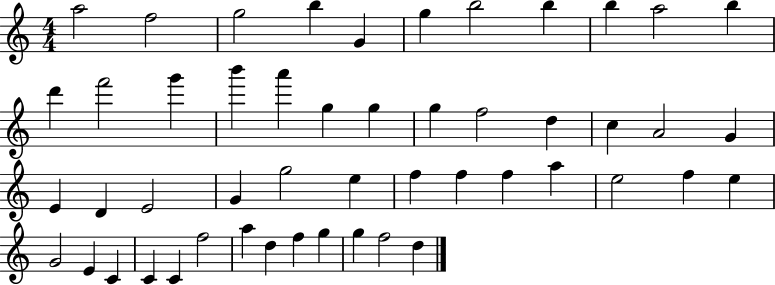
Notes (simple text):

A5/h F5/h G5/h B5/q G4/q G5/q B5/h B5/q B5/q A5/h B5/q D6/q F6/h G6/q B6/q A6/q G5/q G5/q G5/q F5/h D5/q C5/q A4/h G4/q E4/q D4/q E4/h G4/q G5/h E5/q F5/q F5/q F5/q A5/q E5/h F5/q E5/q G4/h E4/q C4/q C4/q C4/q F5/h A5/q D5/q F5/q G5/q G5/q F5/h D5/q